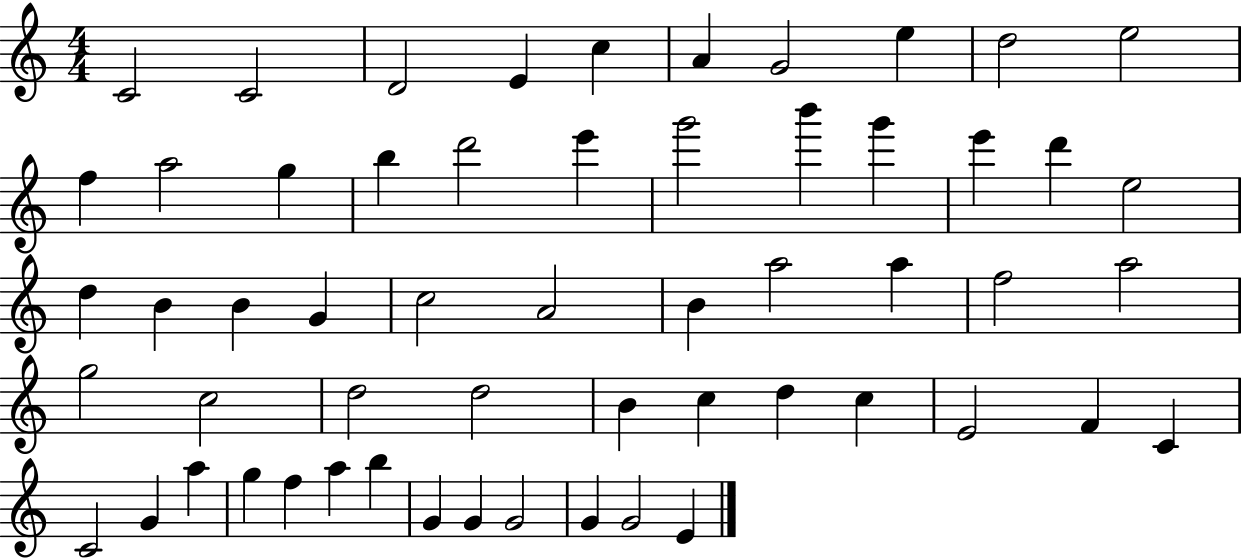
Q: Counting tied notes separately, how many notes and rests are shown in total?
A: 57